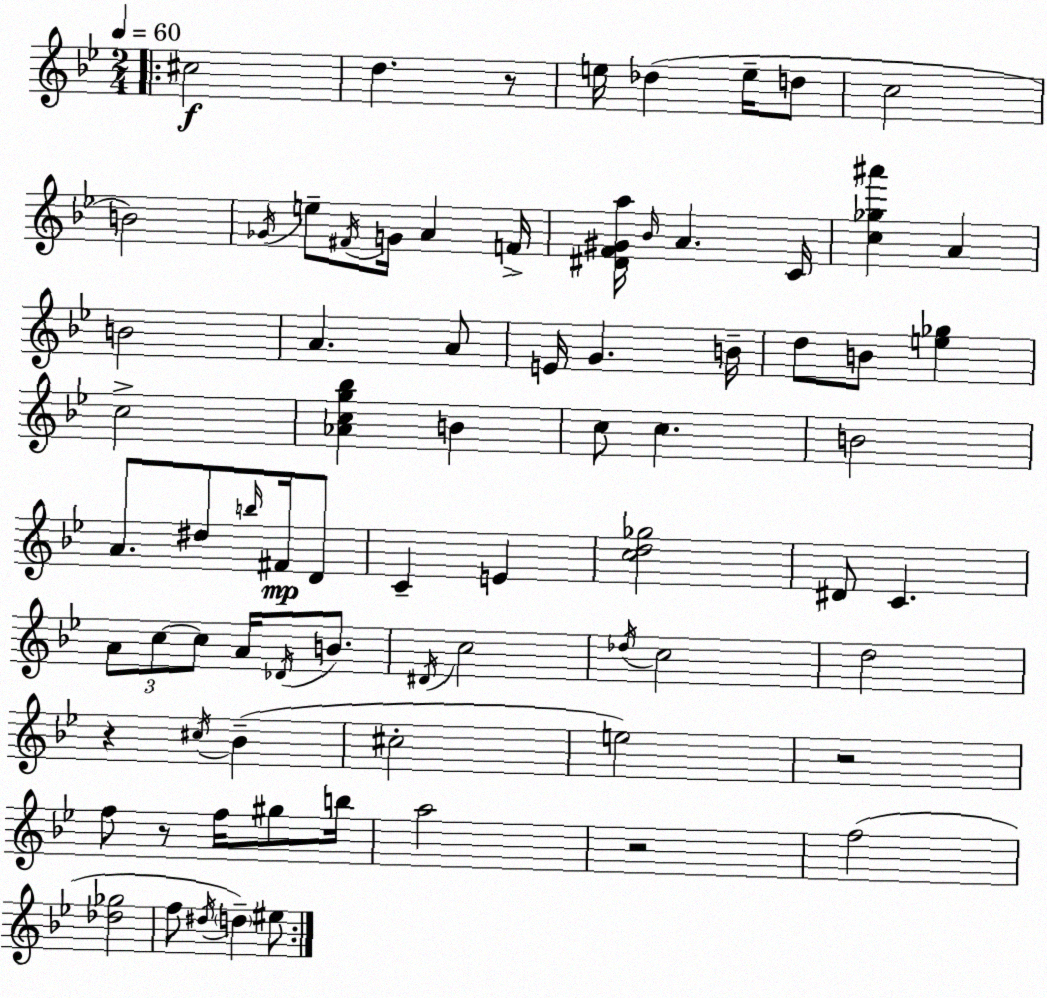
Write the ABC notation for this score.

X:1
T:
M:2/4
L:1/8
Q:1/4=60
K:Gm
|: !f!^c4 | d3 z | =e/2 (_d2 !tenuto!=e/2 =d | c4 |
=B4) | {/_G/2} !tenuto!=e {/^F/2} =G/2 A2 !accent!=F/2 | [^DF^Ga]/2 {B/2} A3 C/2 | [c_g^a']2 =A2 |
=B4 | A3 A | =E/2 G3 !tenuto!=B/2 | d =B [=e_g]2 |
!accent!c4 | [_Acgb]2 =B2 | c c3 | =B4 |
A3/2 ^d {=b/2} !mp!^F/2 =D | !tenuto!C2 =E2 | [cd_g]4 | ^D C3 |
(3A c- c A/2 {/_D/2} =B3/2 | {/^D/2} c4 | {/_d/2} c4 | d4 |
z2 {/^c/2} (!tenuto!B2 | .^c4 | =e4) | z4 |
f z f/2 ^g =b/2 | a4 | z4 | (f4 |
[_d_g]4 | f {/^d/2} !tenuto!=d2) ^e :|